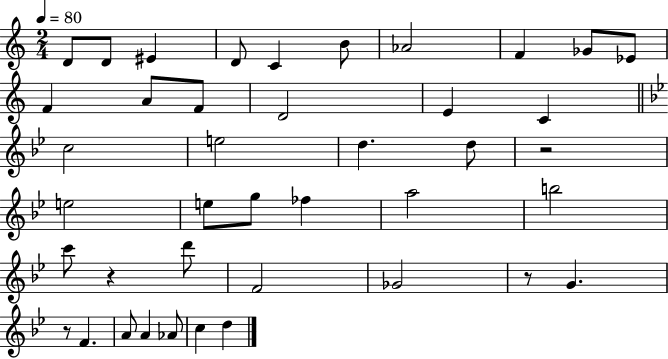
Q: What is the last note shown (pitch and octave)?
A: D5